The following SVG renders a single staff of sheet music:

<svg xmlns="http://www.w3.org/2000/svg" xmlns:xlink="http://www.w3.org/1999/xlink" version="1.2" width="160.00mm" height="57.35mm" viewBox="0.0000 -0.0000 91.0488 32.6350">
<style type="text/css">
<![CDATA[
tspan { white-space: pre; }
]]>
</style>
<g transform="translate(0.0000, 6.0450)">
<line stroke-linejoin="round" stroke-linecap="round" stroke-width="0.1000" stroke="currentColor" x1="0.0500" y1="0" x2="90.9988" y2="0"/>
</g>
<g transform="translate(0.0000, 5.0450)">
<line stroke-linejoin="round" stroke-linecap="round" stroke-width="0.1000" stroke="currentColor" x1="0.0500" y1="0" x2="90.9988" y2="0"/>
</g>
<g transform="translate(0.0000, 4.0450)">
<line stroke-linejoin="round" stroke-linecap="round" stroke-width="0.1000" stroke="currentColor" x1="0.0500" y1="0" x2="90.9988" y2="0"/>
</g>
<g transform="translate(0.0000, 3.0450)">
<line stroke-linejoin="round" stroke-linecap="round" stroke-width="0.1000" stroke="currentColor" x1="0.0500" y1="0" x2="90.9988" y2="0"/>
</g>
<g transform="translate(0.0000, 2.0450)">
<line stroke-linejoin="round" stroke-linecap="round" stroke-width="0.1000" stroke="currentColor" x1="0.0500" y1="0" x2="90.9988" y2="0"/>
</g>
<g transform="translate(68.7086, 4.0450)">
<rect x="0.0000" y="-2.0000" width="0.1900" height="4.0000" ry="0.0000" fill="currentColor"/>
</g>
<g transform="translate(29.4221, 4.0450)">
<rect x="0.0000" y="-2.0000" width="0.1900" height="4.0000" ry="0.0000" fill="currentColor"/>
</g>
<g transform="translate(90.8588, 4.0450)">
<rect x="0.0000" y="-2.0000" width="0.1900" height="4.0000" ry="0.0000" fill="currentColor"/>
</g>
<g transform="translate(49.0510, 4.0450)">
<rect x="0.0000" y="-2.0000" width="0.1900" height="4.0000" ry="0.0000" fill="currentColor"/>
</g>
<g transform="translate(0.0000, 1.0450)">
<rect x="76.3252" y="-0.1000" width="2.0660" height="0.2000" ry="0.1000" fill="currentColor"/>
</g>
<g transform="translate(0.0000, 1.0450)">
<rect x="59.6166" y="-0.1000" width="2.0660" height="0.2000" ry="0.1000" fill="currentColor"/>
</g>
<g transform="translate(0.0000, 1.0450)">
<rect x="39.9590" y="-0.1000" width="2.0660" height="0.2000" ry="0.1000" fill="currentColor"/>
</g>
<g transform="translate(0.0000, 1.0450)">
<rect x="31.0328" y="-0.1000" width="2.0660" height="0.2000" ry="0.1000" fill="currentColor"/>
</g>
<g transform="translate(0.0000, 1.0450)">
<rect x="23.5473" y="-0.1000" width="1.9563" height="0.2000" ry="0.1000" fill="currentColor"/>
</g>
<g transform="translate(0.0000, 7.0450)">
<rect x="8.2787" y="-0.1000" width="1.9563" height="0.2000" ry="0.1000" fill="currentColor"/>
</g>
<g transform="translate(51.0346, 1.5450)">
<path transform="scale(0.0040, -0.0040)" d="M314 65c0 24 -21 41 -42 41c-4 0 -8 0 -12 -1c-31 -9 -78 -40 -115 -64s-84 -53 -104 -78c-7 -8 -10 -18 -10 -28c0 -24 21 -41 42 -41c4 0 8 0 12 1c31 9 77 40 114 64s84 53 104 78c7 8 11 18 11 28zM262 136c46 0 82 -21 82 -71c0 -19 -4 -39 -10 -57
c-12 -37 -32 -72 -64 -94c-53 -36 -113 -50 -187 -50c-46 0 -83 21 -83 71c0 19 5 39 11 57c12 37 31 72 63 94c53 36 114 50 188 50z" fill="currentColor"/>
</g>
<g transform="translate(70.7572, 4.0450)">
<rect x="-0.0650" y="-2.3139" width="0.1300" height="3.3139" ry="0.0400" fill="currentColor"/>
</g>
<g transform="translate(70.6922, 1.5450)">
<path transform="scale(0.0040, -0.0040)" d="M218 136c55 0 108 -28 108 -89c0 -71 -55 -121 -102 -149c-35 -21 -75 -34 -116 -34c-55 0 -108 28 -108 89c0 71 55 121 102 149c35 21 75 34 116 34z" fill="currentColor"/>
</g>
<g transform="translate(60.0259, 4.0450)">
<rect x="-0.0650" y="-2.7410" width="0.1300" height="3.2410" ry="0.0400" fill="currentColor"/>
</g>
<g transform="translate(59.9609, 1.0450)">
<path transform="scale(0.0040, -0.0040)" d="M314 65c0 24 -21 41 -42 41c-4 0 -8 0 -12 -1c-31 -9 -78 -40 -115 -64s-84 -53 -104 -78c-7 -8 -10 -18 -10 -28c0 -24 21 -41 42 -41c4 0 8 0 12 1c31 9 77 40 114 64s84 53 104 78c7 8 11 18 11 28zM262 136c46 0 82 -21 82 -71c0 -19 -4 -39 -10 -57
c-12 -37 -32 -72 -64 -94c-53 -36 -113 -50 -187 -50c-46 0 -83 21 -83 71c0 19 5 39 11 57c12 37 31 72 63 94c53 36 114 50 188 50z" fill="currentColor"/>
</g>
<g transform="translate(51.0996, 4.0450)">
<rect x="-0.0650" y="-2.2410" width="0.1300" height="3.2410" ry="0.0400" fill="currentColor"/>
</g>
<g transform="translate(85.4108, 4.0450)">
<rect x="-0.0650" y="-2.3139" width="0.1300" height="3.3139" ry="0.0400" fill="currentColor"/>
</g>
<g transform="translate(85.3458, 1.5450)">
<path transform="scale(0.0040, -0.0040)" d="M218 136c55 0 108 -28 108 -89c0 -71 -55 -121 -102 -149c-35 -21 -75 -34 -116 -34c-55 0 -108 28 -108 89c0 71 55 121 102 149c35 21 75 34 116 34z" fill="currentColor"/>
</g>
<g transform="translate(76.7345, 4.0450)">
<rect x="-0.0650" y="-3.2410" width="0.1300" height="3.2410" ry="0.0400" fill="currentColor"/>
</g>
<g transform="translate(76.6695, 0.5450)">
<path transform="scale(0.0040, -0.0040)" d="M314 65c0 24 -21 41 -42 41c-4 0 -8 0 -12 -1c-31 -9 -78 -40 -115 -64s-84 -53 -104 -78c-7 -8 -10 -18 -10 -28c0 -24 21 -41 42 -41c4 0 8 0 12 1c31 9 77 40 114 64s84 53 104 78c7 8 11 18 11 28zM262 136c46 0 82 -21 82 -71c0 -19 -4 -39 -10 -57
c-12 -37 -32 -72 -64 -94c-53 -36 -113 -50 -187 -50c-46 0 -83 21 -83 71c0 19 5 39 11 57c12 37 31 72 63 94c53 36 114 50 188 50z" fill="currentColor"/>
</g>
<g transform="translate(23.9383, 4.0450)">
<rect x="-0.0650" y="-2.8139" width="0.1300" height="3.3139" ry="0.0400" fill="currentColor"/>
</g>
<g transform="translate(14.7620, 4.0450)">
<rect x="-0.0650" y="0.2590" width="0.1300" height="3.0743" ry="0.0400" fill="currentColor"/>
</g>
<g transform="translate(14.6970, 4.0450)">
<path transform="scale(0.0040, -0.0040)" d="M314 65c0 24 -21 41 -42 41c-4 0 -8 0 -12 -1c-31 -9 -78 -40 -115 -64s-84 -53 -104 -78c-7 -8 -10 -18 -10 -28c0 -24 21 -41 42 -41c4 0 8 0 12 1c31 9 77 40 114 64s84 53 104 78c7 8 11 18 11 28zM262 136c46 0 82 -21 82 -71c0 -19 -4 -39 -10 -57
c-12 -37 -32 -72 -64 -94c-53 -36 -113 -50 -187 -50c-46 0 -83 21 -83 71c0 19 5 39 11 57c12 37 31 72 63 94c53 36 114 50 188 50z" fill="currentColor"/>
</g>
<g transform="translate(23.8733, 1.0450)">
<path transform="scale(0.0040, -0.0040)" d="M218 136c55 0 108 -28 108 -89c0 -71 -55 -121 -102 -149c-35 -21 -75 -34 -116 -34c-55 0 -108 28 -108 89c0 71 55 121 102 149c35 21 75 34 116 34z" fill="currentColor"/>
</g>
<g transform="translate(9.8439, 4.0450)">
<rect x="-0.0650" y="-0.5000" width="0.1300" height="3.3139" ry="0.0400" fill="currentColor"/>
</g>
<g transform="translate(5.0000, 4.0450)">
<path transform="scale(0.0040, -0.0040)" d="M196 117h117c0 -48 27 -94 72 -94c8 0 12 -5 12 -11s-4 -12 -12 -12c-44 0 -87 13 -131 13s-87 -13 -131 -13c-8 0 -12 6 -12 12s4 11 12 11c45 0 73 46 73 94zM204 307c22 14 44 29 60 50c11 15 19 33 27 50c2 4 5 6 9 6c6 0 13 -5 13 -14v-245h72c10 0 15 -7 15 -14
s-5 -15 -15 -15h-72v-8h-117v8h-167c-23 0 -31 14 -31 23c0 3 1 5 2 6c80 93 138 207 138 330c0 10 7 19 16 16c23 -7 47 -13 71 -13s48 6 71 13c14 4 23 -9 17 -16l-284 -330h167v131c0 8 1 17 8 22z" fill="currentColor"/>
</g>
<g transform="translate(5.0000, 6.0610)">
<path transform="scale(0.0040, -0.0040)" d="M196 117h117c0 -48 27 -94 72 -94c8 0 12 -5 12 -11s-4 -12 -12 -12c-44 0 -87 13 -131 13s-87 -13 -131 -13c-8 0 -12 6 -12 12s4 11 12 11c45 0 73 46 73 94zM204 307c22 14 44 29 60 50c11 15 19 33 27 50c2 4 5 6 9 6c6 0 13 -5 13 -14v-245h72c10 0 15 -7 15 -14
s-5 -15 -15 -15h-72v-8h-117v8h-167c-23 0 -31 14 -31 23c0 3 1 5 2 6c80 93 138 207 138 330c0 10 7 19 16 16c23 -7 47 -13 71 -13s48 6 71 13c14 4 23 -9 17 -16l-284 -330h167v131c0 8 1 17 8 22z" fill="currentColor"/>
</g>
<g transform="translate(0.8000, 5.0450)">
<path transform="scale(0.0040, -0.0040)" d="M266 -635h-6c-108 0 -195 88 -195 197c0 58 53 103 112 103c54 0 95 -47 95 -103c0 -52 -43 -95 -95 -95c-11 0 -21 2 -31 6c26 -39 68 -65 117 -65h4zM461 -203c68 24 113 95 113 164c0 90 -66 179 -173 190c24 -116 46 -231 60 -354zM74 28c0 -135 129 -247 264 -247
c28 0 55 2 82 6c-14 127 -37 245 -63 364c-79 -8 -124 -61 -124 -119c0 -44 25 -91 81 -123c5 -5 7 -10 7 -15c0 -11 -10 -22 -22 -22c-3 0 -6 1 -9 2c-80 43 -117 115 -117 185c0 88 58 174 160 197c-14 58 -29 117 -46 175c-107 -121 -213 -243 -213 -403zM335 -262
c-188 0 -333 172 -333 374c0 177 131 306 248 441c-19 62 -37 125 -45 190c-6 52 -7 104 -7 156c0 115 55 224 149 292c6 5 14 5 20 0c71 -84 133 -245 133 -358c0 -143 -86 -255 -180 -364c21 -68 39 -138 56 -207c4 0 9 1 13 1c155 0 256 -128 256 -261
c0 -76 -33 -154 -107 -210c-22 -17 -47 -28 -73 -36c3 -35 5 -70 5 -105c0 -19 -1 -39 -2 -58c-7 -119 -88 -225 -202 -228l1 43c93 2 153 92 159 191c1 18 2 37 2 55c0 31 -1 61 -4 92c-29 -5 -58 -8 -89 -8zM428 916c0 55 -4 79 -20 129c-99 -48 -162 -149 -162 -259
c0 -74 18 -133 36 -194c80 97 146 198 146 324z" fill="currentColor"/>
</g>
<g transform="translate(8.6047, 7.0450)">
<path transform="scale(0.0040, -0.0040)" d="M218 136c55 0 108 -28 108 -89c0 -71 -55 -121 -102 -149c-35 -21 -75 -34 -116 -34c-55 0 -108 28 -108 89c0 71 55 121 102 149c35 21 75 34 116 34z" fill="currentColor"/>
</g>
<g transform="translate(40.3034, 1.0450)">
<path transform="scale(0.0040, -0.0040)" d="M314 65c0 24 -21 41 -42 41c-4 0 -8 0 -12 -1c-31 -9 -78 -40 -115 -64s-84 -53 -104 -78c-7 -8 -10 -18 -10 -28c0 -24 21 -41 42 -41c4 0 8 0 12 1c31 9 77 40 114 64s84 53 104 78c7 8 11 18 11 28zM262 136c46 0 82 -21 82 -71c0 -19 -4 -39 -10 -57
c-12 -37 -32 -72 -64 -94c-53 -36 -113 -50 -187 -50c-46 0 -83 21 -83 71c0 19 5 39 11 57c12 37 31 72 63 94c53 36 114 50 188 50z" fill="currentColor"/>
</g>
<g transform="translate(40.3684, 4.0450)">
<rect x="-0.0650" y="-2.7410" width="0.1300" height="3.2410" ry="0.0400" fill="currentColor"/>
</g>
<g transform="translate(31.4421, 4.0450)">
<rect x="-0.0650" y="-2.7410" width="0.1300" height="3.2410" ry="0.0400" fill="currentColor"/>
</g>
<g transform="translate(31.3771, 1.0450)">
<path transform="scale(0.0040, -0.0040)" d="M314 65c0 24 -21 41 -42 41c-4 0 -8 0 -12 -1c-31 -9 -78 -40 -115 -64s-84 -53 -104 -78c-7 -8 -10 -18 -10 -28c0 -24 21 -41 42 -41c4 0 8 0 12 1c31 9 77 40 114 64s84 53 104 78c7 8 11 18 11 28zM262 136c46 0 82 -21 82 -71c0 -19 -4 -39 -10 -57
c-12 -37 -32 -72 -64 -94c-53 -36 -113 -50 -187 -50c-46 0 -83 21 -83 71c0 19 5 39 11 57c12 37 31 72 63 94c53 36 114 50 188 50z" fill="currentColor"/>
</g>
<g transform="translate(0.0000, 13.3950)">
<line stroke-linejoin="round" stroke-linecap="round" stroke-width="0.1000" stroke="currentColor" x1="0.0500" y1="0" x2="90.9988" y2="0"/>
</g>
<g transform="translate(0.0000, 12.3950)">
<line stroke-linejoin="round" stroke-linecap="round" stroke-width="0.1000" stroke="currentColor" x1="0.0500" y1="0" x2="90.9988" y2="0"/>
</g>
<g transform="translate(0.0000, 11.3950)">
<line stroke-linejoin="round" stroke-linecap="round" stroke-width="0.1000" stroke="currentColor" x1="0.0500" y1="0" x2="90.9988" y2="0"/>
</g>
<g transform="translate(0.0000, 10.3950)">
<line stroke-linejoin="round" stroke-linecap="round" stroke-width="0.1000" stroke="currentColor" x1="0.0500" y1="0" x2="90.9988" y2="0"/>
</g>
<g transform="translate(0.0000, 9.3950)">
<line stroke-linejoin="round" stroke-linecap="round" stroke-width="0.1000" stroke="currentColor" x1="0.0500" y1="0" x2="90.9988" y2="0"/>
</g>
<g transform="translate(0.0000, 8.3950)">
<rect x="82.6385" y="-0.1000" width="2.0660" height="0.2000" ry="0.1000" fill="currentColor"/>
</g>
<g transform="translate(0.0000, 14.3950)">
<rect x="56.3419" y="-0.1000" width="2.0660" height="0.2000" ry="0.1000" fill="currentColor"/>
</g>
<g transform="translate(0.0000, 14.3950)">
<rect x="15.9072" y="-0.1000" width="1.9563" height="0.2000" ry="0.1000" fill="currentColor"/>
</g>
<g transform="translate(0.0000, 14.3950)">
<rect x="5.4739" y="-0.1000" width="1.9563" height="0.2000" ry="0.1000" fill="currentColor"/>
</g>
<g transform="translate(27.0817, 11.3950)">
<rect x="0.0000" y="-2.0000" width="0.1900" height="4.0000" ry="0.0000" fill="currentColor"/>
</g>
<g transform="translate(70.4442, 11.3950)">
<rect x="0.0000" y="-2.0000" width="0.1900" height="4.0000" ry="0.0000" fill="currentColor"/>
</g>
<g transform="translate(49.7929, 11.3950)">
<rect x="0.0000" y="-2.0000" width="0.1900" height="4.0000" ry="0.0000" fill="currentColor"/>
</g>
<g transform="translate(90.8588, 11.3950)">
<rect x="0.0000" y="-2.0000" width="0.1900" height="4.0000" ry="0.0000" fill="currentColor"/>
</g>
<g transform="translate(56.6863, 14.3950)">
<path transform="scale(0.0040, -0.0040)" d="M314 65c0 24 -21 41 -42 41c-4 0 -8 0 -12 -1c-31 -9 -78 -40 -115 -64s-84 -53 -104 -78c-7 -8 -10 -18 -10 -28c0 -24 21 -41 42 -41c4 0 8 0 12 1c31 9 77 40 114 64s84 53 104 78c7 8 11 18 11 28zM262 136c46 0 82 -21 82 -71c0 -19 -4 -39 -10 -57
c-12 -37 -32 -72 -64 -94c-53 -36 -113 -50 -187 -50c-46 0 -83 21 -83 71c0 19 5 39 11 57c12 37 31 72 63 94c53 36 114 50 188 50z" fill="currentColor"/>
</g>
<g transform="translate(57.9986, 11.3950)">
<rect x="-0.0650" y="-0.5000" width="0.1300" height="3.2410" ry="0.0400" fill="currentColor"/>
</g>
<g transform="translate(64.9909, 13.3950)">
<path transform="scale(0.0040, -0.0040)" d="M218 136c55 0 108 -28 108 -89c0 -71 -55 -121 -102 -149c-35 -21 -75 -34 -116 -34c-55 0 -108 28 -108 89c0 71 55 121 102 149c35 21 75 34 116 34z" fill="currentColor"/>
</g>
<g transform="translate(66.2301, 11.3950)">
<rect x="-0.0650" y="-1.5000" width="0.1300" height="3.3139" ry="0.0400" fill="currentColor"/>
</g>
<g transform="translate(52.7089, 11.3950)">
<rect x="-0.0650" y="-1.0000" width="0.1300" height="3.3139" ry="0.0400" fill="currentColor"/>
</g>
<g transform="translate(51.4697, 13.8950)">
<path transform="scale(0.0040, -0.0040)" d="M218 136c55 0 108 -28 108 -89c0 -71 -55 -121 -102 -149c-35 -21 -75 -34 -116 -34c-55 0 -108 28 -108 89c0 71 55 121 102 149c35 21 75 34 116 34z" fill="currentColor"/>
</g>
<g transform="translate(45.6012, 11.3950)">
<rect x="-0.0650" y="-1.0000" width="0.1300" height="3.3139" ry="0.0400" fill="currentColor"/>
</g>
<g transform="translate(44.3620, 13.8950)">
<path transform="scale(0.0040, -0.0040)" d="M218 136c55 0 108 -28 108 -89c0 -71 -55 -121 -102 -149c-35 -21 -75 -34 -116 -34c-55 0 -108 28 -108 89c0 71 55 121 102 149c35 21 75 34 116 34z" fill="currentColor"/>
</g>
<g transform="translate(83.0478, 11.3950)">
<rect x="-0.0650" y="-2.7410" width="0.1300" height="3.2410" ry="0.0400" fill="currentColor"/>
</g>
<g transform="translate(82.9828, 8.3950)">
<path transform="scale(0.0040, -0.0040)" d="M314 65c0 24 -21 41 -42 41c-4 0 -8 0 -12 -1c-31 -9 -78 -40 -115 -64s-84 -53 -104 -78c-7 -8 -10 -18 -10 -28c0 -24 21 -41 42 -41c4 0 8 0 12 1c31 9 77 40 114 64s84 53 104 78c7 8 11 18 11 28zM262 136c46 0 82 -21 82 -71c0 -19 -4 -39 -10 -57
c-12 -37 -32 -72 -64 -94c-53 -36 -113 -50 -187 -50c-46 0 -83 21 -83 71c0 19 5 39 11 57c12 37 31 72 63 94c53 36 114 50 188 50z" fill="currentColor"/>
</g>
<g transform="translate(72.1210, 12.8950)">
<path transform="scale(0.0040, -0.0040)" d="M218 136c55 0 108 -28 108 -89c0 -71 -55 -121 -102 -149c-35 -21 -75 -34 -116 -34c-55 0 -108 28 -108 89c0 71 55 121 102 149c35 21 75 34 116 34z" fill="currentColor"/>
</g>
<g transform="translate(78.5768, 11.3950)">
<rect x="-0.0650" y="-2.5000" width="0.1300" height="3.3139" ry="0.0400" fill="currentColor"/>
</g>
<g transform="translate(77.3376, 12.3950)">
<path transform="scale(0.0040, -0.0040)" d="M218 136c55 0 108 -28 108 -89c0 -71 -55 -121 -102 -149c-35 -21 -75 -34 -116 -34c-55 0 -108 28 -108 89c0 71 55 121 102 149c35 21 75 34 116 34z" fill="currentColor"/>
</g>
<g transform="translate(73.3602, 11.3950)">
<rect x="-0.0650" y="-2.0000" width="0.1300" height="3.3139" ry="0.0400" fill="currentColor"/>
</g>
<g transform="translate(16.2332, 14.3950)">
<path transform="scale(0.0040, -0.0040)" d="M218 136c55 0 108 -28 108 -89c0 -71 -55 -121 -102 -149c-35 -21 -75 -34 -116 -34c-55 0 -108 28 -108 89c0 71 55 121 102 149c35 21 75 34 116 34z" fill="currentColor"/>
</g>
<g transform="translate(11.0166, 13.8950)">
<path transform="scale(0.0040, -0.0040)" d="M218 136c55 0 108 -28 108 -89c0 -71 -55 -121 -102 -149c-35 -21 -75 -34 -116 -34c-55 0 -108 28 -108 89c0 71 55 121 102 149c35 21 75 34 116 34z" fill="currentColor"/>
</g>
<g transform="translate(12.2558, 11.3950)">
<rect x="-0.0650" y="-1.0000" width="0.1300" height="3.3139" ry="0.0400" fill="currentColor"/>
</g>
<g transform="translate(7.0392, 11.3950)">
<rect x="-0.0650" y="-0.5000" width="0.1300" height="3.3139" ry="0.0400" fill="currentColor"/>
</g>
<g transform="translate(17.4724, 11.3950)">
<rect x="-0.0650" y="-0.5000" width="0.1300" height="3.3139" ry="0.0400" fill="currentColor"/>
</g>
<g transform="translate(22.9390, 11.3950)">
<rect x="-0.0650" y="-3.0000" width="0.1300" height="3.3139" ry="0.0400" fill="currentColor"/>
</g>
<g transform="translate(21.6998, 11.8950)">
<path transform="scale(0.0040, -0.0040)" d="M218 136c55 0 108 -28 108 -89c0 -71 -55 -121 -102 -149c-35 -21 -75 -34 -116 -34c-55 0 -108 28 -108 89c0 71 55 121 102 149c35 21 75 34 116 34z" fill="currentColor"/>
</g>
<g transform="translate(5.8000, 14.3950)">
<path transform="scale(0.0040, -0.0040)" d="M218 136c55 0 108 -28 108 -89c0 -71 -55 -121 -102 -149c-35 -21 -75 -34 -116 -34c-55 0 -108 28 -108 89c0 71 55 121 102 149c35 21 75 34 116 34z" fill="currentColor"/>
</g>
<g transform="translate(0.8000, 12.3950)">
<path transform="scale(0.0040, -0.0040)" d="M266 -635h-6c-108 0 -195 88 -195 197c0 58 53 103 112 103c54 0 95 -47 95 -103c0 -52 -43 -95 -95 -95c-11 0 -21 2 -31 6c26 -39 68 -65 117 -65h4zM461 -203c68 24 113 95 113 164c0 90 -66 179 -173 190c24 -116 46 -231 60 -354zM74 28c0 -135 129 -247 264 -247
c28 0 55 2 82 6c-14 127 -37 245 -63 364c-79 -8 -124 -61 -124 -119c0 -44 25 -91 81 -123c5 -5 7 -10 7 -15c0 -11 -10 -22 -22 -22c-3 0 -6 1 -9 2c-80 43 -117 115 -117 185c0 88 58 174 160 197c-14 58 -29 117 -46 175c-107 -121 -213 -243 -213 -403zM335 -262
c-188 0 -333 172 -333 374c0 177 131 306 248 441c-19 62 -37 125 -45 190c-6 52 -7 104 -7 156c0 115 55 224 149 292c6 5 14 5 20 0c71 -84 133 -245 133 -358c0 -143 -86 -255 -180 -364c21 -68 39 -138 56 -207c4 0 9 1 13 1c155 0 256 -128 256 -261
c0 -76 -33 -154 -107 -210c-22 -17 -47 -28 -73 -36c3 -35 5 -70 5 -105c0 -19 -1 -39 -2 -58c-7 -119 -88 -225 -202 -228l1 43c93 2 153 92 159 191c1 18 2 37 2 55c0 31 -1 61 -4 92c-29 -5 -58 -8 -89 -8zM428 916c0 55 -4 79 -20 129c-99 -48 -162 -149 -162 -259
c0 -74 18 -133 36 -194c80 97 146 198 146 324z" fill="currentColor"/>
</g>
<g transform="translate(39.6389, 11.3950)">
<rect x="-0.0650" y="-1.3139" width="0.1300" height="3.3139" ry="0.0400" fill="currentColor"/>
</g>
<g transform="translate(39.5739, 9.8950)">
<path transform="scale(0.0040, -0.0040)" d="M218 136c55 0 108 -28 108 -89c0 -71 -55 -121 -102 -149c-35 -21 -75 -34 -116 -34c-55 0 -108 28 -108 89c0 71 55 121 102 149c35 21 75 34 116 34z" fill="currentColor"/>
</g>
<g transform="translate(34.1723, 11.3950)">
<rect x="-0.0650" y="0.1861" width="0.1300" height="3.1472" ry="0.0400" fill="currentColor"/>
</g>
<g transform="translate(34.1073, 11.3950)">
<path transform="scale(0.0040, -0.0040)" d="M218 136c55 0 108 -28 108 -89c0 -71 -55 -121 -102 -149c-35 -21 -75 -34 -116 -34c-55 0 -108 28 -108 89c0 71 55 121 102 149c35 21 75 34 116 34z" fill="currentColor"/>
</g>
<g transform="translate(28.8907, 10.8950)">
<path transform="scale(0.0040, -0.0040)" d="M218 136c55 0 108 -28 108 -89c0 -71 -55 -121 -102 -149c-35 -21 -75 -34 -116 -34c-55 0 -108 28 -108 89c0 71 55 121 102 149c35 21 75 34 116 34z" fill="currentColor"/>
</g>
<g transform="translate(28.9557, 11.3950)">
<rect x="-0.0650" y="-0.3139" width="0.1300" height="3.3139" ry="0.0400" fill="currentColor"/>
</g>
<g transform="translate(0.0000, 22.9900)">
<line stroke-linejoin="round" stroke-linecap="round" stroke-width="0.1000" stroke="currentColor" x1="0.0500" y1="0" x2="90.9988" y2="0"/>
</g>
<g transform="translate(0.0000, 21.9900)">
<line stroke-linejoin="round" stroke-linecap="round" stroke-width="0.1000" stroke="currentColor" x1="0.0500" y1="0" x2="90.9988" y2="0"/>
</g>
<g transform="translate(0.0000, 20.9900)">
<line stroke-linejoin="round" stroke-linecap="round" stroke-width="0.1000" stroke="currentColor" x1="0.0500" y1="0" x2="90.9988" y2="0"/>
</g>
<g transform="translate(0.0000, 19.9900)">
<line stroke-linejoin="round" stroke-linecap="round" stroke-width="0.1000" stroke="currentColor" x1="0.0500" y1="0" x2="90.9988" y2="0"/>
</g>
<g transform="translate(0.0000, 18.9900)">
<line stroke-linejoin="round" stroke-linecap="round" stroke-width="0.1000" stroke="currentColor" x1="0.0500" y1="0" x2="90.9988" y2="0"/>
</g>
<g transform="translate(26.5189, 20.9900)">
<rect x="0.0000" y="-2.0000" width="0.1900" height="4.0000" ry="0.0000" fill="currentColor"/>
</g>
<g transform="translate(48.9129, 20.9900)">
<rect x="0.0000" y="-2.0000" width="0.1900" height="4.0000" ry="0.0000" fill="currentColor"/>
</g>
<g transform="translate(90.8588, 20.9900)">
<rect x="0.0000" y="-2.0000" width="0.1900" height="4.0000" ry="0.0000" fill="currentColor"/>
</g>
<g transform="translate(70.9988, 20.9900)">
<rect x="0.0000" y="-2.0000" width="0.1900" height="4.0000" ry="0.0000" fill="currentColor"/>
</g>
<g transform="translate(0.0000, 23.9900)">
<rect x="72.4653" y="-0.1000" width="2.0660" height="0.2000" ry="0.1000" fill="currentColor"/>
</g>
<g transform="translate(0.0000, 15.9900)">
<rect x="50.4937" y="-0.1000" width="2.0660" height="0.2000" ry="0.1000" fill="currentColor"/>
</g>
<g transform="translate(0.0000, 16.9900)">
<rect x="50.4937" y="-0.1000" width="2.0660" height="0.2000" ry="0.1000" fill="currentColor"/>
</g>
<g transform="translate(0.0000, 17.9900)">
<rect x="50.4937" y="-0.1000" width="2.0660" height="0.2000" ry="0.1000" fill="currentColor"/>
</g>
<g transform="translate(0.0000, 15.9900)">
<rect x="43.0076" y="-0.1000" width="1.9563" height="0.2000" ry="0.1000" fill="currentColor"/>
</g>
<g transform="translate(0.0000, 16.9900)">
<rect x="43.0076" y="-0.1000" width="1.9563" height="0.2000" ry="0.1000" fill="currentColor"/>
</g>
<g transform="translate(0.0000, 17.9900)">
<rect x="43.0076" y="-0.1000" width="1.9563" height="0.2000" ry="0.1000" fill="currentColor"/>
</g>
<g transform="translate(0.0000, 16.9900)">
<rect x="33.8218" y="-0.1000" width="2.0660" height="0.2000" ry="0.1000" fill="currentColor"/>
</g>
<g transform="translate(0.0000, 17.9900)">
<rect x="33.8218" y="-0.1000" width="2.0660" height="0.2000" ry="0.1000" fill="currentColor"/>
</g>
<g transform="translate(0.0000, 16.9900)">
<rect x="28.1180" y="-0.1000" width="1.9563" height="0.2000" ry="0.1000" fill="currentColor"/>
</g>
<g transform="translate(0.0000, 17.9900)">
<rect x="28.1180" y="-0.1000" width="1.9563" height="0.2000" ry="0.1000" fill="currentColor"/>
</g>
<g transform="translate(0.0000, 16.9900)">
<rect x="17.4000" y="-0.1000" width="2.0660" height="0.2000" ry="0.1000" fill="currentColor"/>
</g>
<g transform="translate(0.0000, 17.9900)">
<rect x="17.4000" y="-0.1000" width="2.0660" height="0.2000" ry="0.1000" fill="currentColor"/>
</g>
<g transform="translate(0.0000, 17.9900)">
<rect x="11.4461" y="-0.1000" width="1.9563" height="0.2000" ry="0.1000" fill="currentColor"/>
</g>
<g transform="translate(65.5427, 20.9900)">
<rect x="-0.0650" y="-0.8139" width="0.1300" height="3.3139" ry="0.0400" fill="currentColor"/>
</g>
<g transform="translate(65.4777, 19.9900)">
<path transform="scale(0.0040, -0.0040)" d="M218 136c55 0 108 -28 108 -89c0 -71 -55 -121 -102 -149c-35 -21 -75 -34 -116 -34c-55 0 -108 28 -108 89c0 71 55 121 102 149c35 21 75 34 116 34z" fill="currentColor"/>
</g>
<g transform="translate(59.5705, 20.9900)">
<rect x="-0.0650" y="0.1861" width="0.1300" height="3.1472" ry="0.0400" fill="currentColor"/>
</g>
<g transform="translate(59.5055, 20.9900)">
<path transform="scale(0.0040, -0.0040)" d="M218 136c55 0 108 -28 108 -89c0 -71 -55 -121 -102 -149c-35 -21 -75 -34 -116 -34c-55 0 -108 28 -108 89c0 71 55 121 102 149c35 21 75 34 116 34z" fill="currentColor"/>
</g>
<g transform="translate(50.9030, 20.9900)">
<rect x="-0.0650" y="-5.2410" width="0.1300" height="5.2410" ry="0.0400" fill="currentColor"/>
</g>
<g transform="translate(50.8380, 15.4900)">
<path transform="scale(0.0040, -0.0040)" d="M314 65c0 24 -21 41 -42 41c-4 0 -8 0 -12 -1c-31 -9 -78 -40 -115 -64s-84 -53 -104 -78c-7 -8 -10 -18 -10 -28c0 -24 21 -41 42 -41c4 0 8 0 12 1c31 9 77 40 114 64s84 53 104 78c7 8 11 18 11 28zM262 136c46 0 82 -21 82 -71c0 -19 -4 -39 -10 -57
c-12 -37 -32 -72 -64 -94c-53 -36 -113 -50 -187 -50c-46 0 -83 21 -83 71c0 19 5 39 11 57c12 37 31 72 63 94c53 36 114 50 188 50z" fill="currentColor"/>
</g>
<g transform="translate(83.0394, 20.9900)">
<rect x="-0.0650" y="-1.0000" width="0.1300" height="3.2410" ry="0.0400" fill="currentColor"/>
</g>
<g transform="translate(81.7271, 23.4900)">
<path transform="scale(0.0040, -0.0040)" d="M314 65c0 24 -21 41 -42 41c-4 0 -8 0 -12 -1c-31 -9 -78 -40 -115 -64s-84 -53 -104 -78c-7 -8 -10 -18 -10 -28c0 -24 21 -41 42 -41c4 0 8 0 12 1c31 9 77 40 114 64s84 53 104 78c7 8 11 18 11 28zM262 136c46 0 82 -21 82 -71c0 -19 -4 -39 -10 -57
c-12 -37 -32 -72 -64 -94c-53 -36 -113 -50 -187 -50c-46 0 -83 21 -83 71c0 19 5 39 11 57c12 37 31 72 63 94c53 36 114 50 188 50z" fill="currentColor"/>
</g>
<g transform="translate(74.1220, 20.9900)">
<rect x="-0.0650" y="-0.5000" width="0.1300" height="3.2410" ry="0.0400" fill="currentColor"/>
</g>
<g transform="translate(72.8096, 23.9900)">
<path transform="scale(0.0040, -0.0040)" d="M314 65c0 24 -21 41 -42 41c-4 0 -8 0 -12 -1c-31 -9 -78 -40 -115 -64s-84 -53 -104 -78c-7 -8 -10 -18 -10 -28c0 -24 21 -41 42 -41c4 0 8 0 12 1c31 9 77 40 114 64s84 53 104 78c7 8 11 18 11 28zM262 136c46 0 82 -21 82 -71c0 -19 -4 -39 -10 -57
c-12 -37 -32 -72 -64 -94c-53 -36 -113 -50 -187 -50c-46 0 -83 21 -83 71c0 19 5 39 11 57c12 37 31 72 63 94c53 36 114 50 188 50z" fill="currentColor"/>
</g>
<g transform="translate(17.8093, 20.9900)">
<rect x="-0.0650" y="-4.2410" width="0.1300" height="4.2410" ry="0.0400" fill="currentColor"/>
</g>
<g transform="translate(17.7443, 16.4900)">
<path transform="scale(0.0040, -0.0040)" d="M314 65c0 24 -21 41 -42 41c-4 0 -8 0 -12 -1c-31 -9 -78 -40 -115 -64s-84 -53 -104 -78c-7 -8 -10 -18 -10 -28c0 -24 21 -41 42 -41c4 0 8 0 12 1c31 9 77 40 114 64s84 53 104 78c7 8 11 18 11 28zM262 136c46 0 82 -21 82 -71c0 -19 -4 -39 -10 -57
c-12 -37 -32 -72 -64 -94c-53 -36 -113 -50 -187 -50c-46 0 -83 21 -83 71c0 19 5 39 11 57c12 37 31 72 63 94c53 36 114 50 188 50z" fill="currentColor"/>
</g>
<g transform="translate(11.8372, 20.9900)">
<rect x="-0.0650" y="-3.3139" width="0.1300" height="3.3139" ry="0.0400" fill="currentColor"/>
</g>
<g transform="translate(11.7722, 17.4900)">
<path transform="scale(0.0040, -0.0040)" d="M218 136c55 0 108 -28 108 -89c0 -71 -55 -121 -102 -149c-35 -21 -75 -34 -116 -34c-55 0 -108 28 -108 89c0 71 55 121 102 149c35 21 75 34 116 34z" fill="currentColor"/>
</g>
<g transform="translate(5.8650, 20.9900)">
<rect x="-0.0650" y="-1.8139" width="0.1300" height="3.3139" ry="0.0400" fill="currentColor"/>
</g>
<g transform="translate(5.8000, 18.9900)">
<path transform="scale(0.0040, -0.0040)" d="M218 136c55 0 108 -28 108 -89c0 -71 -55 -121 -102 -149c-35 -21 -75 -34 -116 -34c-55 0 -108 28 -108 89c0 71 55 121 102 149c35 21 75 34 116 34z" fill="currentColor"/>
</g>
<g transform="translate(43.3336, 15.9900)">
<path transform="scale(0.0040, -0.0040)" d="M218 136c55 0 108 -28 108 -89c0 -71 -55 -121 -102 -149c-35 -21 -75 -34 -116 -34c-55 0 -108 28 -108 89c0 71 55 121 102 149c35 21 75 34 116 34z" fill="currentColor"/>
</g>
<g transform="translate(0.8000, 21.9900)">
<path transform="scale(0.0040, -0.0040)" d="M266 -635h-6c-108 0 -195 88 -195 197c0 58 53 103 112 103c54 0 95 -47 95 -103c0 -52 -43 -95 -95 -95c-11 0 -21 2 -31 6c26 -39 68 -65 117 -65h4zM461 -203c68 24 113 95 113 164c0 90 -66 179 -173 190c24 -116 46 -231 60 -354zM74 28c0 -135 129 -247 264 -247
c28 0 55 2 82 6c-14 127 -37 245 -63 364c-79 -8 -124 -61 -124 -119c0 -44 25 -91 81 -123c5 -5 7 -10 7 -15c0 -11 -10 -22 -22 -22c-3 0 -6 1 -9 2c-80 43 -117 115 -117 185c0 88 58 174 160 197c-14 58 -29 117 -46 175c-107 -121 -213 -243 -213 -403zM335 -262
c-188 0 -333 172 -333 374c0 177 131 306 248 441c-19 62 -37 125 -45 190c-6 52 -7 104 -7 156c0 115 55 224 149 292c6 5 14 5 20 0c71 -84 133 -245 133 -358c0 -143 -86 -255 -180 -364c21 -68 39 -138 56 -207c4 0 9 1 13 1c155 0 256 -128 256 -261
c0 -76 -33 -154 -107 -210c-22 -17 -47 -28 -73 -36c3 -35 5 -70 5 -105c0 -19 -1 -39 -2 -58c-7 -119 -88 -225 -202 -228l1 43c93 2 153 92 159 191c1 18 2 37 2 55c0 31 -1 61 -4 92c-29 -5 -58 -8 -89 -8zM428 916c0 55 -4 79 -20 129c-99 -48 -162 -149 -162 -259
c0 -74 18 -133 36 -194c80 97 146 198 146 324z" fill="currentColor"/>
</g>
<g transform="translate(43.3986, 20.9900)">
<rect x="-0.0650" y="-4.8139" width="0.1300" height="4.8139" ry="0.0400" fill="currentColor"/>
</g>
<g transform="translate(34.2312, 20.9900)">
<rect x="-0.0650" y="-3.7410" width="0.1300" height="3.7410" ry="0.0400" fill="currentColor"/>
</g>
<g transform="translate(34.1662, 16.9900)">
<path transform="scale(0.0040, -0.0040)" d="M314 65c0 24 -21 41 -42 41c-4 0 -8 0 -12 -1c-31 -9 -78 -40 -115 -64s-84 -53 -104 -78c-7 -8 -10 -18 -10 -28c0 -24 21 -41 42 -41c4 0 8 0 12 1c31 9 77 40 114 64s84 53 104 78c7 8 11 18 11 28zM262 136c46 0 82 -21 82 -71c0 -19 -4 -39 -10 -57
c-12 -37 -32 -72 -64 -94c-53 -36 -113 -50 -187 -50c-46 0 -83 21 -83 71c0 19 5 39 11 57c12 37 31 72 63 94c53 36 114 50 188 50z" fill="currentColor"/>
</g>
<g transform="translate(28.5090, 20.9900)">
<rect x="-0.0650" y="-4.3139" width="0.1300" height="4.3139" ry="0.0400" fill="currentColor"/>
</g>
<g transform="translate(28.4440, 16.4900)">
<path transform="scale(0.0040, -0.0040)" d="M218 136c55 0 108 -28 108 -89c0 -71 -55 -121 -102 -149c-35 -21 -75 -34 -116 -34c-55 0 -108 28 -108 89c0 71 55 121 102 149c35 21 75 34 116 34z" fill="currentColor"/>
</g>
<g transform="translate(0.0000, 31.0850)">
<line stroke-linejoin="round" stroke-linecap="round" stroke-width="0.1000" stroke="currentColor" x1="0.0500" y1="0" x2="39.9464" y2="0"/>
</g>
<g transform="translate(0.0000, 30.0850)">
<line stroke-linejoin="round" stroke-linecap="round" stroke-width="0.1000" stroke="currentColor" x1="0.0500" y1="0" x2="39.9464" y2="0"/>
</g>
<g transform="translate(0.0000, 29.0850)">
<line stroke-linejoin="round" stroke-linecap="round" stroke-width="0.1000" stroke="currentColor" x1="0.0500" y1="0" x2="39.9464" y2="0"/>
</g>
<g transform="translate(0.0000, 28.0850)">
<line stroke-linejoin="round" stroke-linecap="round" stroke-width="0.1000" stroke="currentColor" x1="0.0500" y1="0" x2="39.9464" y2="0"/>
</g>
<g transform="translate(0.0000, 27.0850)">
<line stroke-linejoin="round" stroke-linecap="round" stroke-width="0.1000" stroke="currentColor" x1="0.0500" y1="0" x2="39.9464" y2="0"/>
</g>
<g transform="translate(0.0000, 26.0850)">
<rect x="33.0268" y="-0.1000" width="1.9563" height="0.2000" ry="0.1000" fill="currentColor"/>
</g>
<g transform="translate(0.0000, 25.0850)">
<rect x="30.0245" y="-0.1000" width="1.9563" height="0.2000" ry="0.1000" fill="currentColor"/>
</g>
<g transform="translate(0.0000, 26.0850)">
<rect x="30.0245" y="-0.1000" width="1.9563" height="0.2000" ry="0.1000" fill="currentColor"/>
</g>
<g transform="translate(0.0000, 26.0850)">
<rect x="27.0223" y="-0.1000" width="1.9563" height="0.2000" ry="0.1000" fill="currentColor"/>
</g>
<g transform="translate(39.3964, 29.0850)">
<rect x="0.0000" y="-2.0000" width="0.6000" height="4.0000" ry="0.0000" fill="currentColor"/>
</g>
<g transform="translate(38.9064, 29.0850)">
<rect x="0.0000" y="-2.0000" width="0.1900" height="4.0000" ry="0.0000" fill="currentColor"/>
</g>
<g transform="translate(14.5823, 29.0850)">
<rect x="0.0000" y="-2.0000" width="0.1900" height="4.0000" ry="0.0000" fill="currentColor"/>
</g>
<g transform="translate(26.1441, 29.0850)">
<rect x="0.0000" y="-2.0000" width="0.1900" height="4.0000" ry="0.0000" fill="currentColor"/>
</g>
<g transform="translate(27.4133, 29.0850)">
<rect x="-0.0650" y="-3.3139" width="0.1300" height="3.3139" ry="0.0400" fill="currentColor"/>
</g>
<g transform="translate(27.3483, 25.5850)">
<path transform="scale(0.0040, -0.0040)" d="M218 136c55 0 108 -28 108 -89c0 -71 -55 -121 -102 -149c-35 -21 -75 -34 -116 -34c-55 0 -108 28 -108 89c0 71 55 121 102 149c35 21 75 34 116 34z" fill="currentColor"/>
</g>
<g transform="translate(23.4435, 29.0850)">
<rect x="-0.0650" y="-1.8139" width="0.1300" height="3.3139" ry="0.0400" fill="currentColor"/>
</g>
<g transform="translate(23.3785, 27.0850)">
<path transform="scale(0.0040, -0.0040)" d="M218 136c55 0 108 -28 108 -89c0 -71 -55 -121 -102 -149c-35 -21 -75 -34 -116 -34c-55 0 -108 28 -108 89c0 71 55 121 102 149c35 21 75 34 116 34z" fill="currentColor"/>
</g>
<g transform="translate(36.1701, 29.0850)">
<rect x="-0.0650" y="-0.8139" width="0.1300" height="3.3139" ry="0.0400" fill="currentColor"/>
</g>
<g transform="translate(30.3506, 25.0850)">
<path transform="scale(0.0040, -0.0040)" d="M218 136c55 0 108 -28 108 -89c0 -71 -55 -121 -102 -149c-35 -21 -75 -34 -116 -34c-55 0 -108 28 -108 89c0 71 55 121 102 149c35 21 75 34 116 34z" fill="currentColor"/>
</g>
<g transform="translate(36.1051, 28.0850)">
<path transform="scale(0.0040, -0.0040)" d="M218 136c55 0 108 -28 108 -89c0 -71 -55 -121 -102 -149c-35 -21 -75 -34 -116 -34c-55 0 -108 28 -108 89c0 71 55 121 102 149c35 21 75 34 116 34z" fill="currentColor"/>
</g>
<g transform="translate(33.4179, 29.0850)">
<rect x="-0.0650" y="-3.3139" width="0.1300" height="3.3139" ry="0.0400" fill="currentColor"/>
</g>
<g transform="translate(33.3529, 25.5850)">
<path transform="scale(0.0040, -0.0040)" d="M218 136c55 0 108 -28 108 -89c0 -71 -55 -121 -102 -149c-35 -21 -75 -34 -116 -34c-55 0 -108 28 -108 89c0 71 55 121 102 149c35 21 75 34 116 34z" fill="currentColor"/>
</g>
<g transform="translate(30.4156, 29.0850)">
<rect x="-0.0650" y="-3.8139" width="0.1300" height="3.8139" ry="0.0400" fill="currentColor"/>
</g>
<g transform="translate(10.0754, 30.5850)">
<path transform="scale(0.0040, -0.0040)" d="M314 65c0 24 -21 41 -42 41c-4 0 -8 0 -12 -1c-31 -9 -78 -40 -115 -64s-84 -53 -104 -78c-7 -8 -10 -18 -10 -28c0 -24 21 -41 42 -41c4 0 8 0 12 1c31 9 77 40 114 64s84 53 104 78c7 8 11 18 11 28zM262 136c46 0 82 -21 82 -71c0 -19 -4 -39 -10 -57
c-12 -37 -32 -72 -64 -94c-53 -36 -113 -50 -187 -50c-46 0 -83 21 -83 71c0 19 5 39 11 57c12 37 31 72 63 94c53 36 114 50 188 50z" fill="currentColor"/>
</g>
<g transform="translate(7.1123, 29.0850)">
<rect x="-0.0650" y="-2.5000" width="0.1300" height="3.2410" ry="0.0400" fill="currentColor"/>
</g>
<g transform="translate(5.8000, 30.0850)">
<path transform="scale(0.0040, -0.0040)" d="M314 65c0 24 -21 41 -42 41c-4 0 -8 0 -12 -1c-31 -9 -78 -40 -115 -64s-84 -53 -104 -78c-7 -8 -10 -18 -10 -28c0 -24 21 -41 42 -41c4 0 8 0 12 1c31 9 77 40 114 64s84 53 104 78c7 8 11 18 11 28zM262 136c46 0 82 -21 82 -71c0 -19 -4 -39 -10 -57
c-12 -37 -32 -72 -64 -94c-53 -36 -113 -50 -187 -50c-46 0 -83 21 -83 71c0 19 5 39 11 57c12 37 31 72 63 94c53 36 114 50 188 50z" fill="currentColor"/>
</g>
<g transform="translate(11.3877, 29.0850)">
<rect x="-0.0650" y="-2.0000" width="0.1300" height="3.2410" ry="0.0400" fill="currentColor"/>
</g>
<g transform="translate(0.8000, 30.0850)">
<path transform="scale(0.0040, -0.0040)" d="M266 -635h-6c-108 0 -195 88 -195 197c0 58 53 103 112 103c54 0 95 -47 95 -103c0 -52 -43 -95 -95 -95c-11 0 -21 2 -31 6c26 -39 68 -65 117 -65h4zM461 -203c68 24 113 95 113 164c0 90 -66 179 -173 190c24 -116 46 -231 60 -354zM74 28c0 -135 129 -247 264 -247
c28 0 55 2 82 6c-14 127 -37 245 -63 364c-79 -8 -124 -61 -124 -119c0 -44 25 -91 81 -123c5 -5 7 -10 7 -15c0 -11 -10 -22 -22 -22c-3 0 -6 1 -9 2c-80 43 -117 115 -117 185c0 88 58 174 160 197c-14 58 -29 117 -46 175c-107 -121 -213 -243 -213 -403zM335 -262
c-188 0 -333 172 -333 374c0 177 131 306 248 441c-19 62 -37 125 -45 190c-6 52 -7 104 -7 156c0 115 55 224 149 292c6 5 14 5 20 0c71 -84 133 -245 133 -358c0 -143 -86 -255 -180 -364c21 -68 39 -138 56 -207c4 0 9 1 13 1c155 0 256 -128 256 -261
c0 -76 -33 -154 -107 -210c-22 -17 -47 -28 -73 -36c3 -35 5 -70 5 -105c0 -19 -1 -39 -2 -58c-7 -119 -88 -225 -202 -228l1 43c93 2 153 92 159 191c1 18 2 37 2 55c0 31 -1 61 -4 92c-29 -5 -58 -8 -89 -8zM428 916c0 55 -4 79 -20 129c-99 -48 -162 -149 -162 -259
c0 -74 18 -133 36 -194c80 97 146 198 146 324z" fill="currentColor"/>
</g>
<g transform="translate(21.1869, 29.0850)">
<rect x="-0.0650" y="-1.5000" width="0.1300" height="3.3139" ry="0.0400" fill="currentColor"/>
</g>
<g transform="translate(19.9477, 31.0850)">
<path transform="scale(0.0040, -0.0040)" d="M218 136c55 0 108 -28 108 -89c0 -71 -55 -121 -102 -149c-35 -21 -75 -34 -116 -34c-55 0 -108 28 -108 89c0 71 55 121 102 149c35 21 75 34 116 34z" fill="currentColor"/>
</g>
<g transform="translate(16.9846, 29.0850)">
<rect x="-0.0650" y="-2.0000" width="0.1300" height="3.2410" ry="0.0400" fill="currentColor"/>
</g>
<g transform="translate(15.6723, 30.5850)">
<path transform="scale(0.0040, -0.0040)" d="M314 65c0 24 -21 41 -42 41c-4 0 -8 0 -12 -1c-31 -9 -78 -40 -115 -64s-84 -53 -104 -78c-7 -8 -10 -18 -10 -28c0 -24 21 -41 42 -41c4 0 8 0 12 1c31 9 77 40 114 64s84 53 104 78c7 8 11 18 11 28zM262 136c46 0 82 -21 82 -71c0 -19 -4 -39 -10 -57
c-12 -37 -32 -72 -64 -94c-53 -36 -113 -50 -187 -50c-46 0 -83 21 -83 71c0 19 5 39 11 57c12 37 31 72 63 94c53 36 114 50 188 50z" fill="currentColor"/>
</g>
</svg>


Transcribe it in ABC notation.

X:1
T:
M:4/4
L:1/8
K:C
C2 B4 a2 | a4 a4 | g4 a4 | g2 b4 g2 |
C2 D2 C2 A2 | c2 B2 e2 D2 | D2 C4 E2 | F2 G2 a4 |
f2 b2 d'4 | d'2 c'4 e'2 | f'4 B2 d2 | C4 D4 |
G4 F4 | F4 E2 f2 | b2 c'2 b2 d2 |]